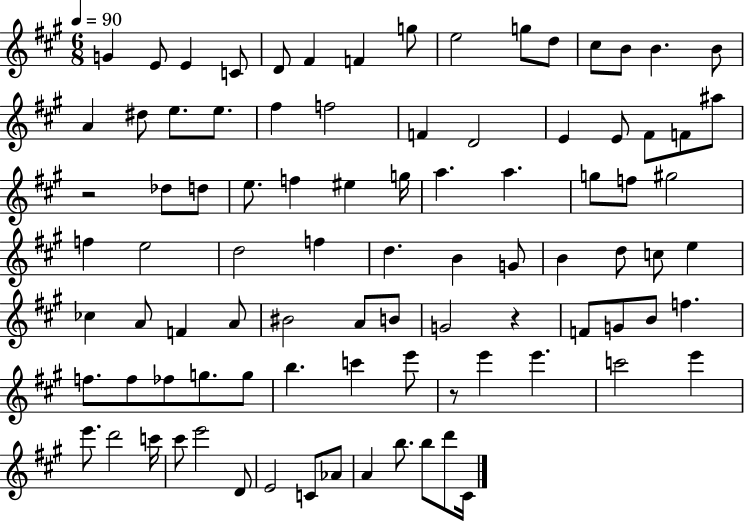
{
  \clef treble
  \numericTimeSignature
  \time 6/8
  \key a \major
  \tempo 4 = 90
  g'4 e'8 e'4 c'8 | d'8 fis'4 f'4 g''8 | e''2 g''8 d''8 | cis''8 b'8 b'4. b'8 | \break a'4 dis''8 e''8. e''8. | fis''4 f''2 | f'4 d'2 | e'4 e'8 fis'8 f'8 ais''8 | \break r2 des''8 d''8 | e''8. f''4 eis''4 g''16 | a''4. a''4. | g''8 f''8 gis''2 | \break f''4 e''2 | d''2 f''4 | d''4. b'4 g'8 | b'4 d''8 c''8 e''4 | \break ces''4 a'8 f'4 a'8 | bis'2 a'8 b'8 | g'2 r4 | f'8 g'8 b'8 f''4. | \break f''8. f''8 fes''8 g''8. g''8 | b''4. c'''4 e'''8 | r8 e'''4 e'''4. | c'''2 e'''4 | \break e'''8. d'''2 c'''16 | cis'''8 e'''2 d'8 | e'2 c'8 aes'8 | a'4 b''8. b''8 d'''8 cis'16 | \break \bar "|."
}